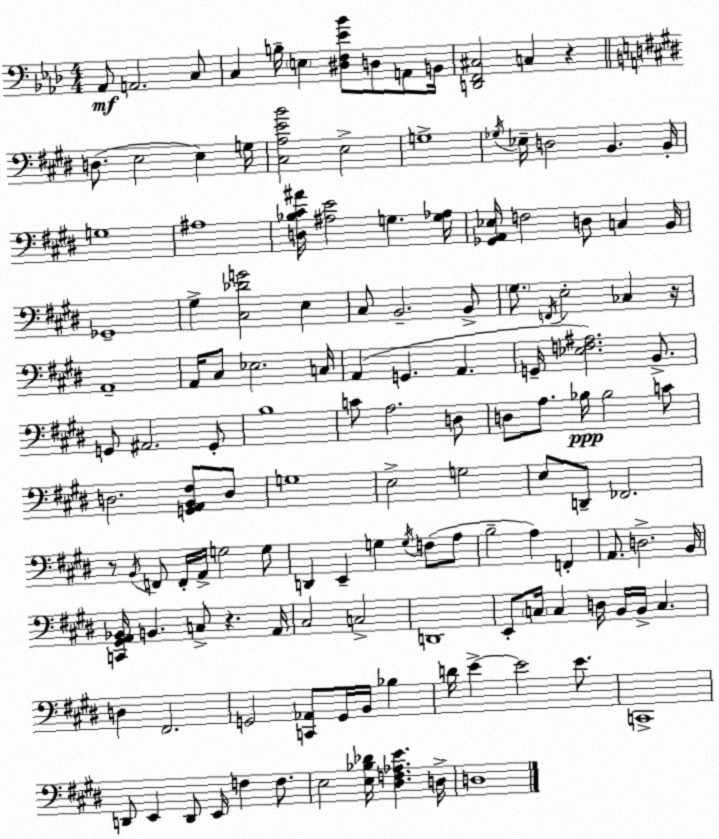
X:1
T:
M:4/4
L:1/8
K:Fm clef=bass
!mf!A,, =A,,6 C, | C,2 !tenuto!=B,/2 =E,2 [^D,F,_E_B] =D, =A,, =B,,/2 | [=D,,F,,^C,]4 =C,2 z2 ||
K:E clef=bass
(=D,3/2 E,4 E,2) =G,/2 | [C,A,EB]4 !accent!E,4 | !accent!=G,8 | {/_G,/2} !tenuto!_E,/2 =D,4 B,,3 .B,,/2 |
=G,8 | ^A,8 | [=D,_B,C^A]/2 [^A,E]4 =G,3 [=G,_A,]/2 | [_G,,A,,_E,]/2 =F,4 =D, =C,2 B,,/2 |
!tenuto!_G,,8 | !accent!G,2 [C,_D=G]4 E,2 | C, !tenuto!B,,6 !accent!B,, | G,3/2 {/=F,,/2} .E,4 _C,2 z/2 |
!tenuto!A,,8 | A,,/2 C, _E,6 =C,/2 | (A,,2 =G,,3 A,,3 | !tenuto!=G,,/2 [_E,=F,^A,]6) !accent!B,,3/2 |
=G,, ^A,,6 .=G,, | B,8 | =C A,6 =D, | =D, A,3/2 !ppp!_B,/2 _B,4 =C |
=D,6 [=G,,A,,B,,F,] =D, | =G,8 | !accent!E,4 =G,4 | E, !tenuto!=D,, _F,,6 |
z {/B,,/2} =F,, .=F,,/2 !accent!A,,/2 =G,4 =G, | =D,,2 !tenuto!E,,2 =G,2 {/=G,/2} (=F, A, | !tenuto!B,4 A,2) .=F,,2 | A,,3/2 !accent!=D,6 B,,/2 |
[=C,,G,,A,,_B,,]/2 =B,,3 !accent!=C, z3 A,,/2 | C,4 !accent!=C,4 | =D,,8 | .E,, =C,/2 =C,2 =D,/2 B,,/2 !accent!B,,/2 =C,3 |
=D,2 F,,6 | =G,,4 [=C,,_A,,] =G,,/2 B,,/2 _B,2 | =D/2 !accent!E2- E4 E3/2 | !accent!=C,,8 |
=D,, E,,2 =D,, E,,/2 =F,2 =F,3/2 | E,4 [E,_B,_D]/2 [^D,=F,_A,E]3 !accent!=D,/2 | =D,8 |]